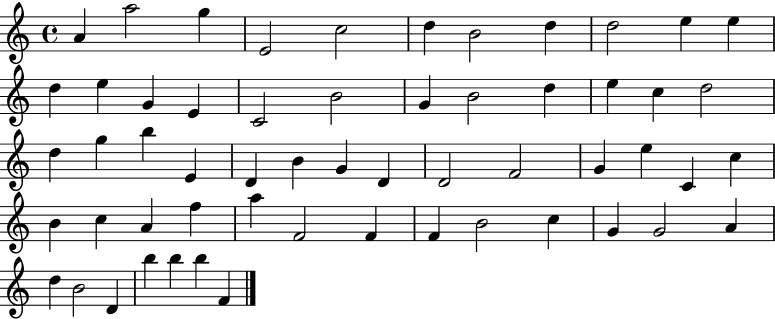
A4/q A5/h G5/q E4/h C5/h D5/q B4/h D5/q D5/h E5/q E5/q D5/q E5/q G4/q E4/q C4/h B4/h G4/q B4/h D5/q E5/q C5/q D5/h D5/q G5/q B5/q E4/q D4/q B4/q G4/q D4/q D4/h F4/h G4/q E5/q C4/q C5/q B4/q C5/q A4/q F5/q A5/q F4/h F4/q F4/q B4/h C5/q G4/q G4/h A4/q D5/q B4/h D4/q B5/q B5/q B5/q F4/q